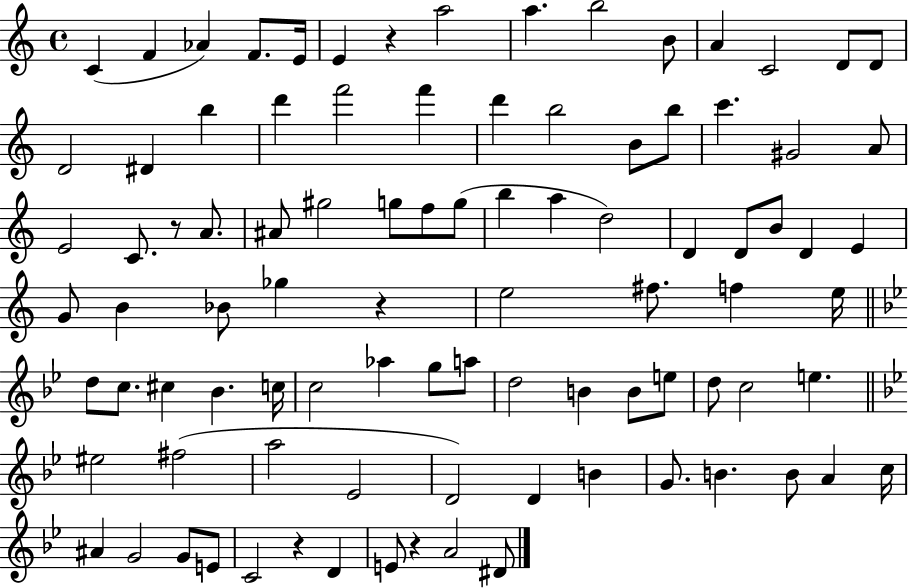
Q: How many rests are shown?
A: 5